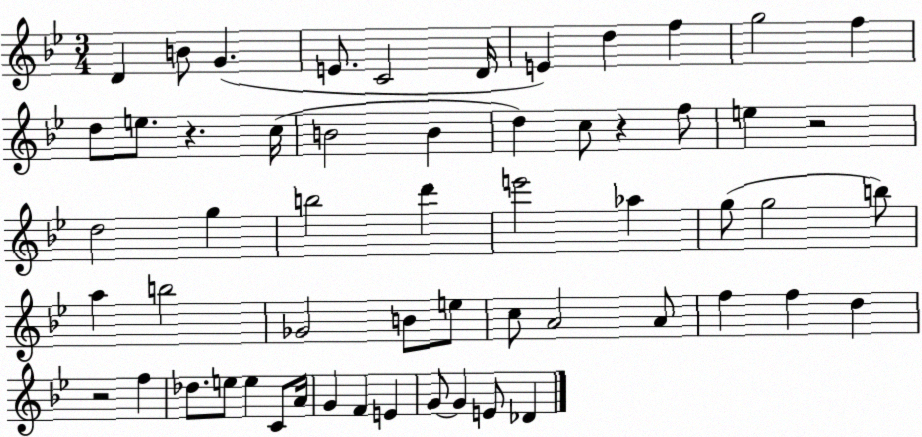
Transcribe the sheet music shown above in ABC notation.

X:1
T:
M:3/4
L:1/8
K:Bb
D2 =B (G3 | =E3/2 C4 D/2 | =E2) d2 f2 | g4 f2 |
d =e3/2 z3 (c/2 | =B4 =B2 | d2) c z2 f | =e2 z4 |
d4 g2 | =b4 d'2 | =e'4 _a2 | (g g4 =b) |
a2 =b4 | _G4 =B =e | c A4 A | f2 f2 d2 |
z4 f2 | _d3/2 =e =e2 C A/2 | G2 F2 =E2 | G- G2 =E _D2 |]